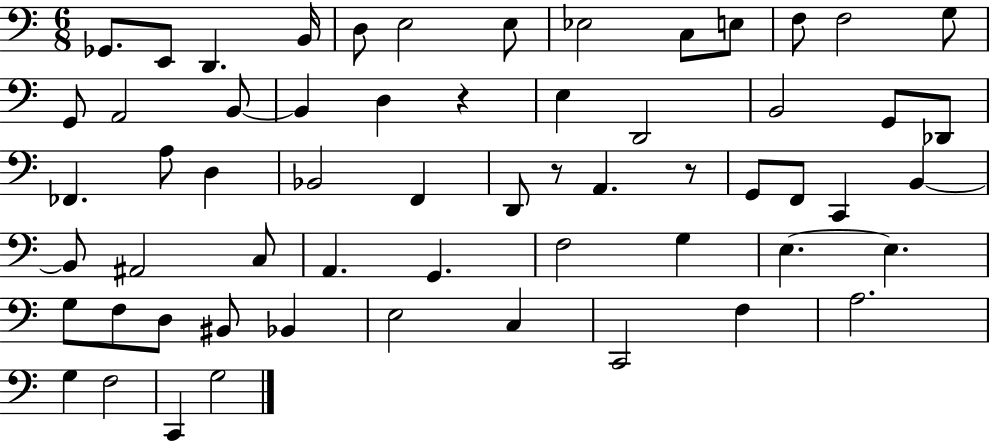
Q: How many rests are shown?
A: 3